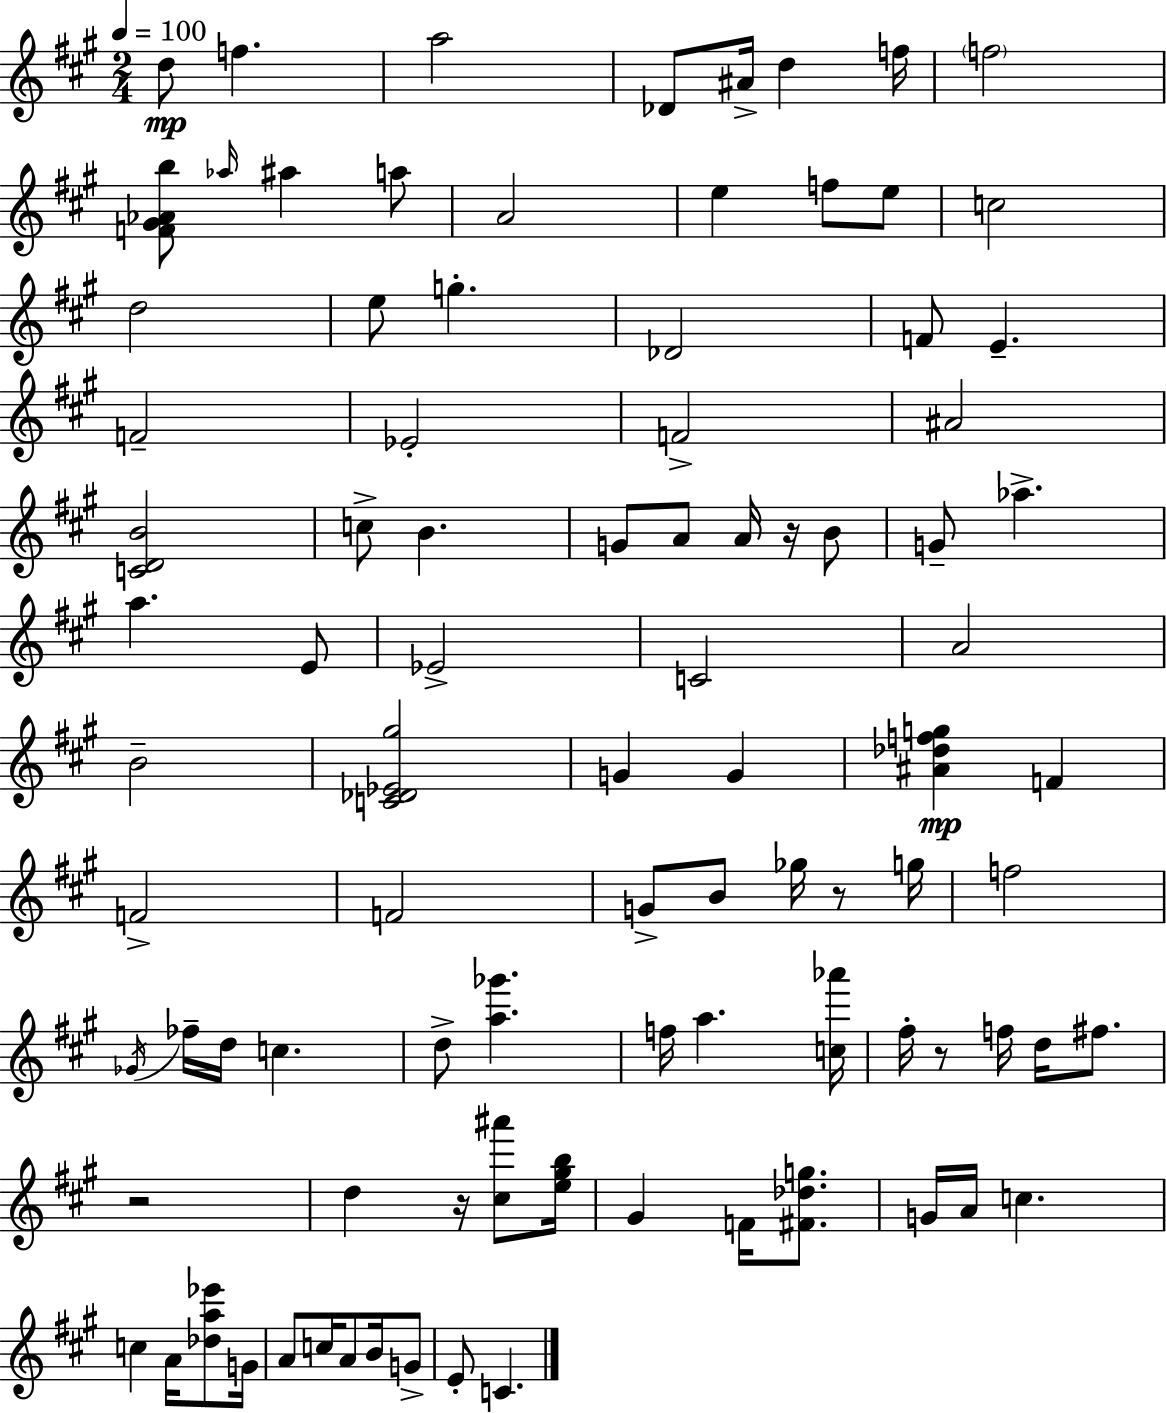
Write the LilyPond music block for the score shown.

{
  \clef treble
  \numericTimeSignature
  \time 2/4
  \key a \major
  \tempo 4 = 100
  d''8\mp f''4. | a''2 | des'8 ais'16-> d''4 f''16 | \parenthesize f''2 | \break <f' gis' aes' b''>8 \grace { aes''16 } ais''4 a''8 | a'2 | e''4 f''8 e''8 | c''2 | \break d''2 | e''8 g''4.-. | des'2 | f'8 e'4.-- | \break f'2-- | ees'2-. | f'2-> | ais'2 | \break <c' d' b'>2 | c''8-> b'4. | g'8 a'8 a'16 r16 b'8 | g'8-- aes''4.-> | \break a''4. e'8 | ees'2-> | c'2 | a'2 | \break b'2-- | <c' des' ees' gis''>2 | g'4 g'4 | <ais' des'' f'' g''>4\mp f'4 | \break f'2-> | f'2 | g'8-> b'8 ges''16 r8 g''16 | f''2 | \break \acciaccatura { ges'16 } fes''16-- d''16 c''4. | d''8-> <a'' ges'''>4. | f''16 a''4. <c'' aes'''>16 | fis''16-. r8 f''16 d''16 fis''8. | \break r2 | d''4 r16 <cis'' ais'''>8 <e'' gis'' b''>16 | gis'4 f'16 <fis' des'' g''>8. | g'16 a'16 c''4. | \break c''4 a'16 <des'' a'' ees'''>8 g'16 | a'8 c''16 a'8 b'16 g'8-> | e'8-. c'4. | \bar "|."
}